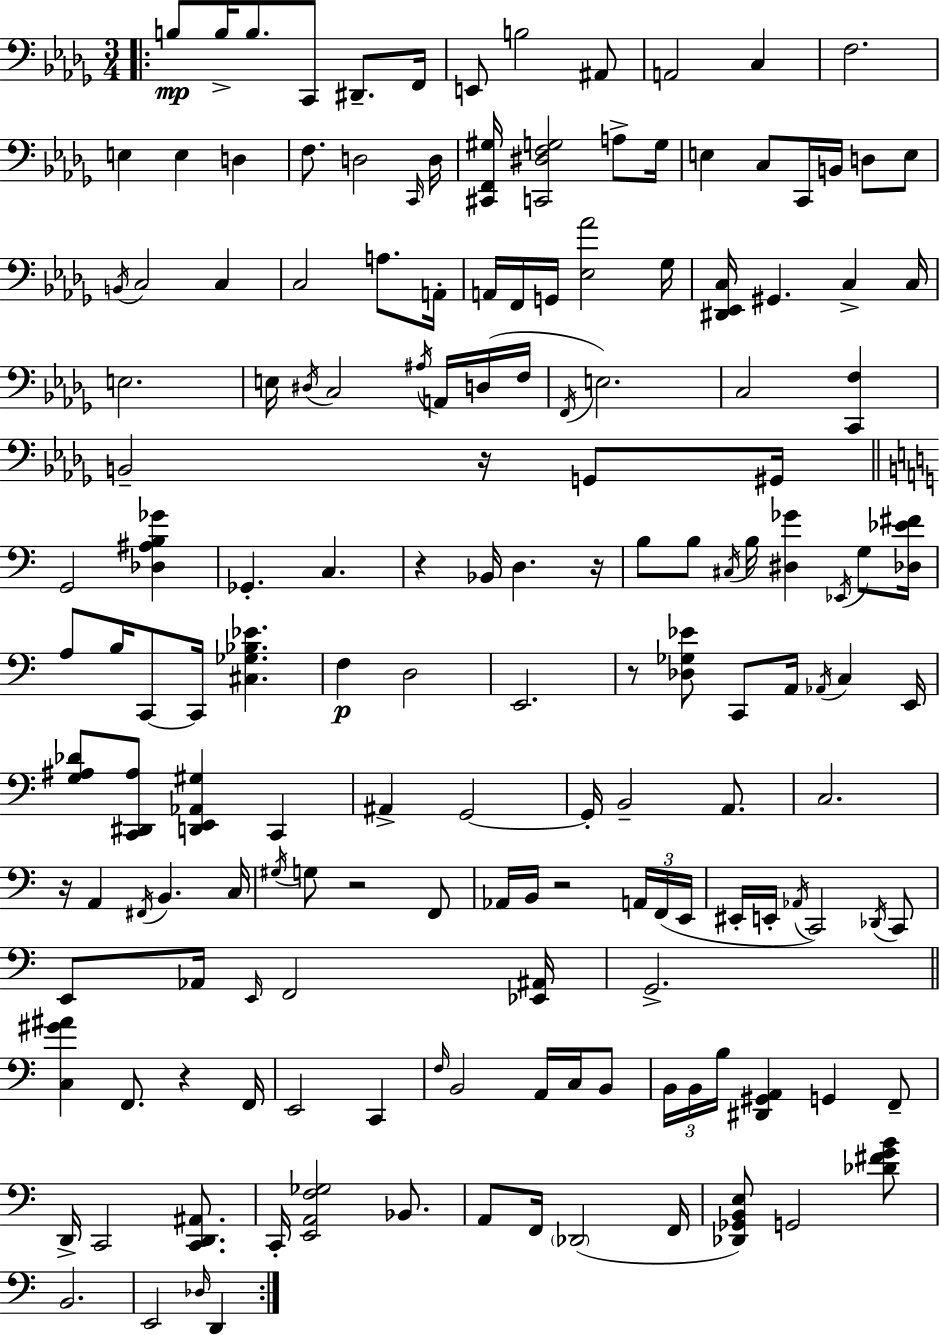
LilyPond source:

{
  \clef bass
  \numericTimeSignature
  \time 3/4
  \key bes \minor
  \repeat volta 2 { \bar ".|:" b8\mp b16-> b8. c,8 dis,8.-- f,16 | e,8 b2 ais,8 | a,2 c4 | f2. | \break e4 e4 d4 | f8. d2 \grace { c,16 } d16 | <cis, f, gis>16 <c, dis f g>2 a8-> g16 | e4 c8 c,16 b,16 d8 e8 | \break \acciaccatura { b,16 } c2 c4 | c2 a8. a,16-. | a,16 f,16 g,16 <ees aes'>2 ges16 | <dis, ees, c>16 gis,4. c4-> c16 | \break e2. | e16 \acciaccatura { dis16 } c2 \acciaccatura { ais16 } a,16 d16( f16 | \acciaccatura { f,16 }) e2. | c2 <c, f>4 | \break b,2-- r16 g,8 gis,16 | \bar "||" \break \key a \minor g,2 <des ais b ges'>4 | ges,4.-. c4. | r4 bes,16 d4. r16 | b8 b8 \acciaccatura { cis16 } b16 <dis ges'>4 \acciaccatura { ees,16 } g8 <des ees' fis'>16 | \break a8 b16 c,8~ c,16 <cis ges bes ees'>4. | f4\p d2 | e,2. | r8 <des ges ees'>8 c,8 a,16 \acciaccatura { aes,16 } c4 e,16 | \break <g ais des'>8 <c, dis, ais>8 <d, e, aes, gis>4 c,4 | ais,4-> g,2~ | g,16-. b,2-- a,8. | c2. | \break r16 a,4 \acciaccatura { fis,16 } b,4. c16 | \acciaccatura { gis16 } g8 r2 f,8 | aes,16 b,16 r2 \tuplet 3/2 { a,16 f,16( e,16 } | eis,16-. e,16-. \acciaccatura { aes,16 }) c,2 \acciaccatura { des,16 } c,8 | \break e,8 aes,16 \grace { e,16 } f,2 <ees, ais,>16 | g,2.-> | \bar "||" \break \key a \minor <c gis' ais'>4 f,8. r4 f,16 | e,2 c,4 | \grace { f16 } b,2 a,16 c16 b,8 | \tuplet 3/2 { b,16 b,16 b16 } <dis, gis, a,>4 g,4 f,8-- | \break d,16-> c,2 <c, d, ais,>8. | c,16-. <e, a, f ges>2 bes,8. | a,8 f,16 \parenthesize des,2( f,16 | <des, ges, b, e>8) g,2 <des' fis' g' b'>8 | \break b,2. | e,2 \grace { des16 } d,4 | }
}